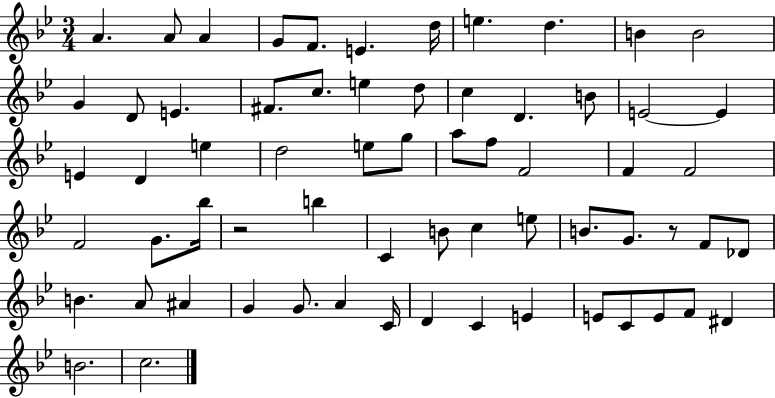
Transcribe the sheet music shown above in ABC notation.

X:1
T:
M:3/4
L:1/8
K:Bb
A3 A A2 | G F3/2 =E3 d/2 | =e3 d3 | =B2 =B4 |
G2 D =E3 | ^F3/2 c3/2 =e2 d | c2 D3 =B | =E4- =E2 |
=E2 D2 =e2 | d4 =e g | a f F4 | F2 F4 |
F4 G3/2 b/2 | z4 =b2 | C2 =B c2 =e | =B3/2 G3/2 z F _D |
=B3 A ^A2 | G2 G3/2 A2 C/2 | D2 C2 =E2 | =E C =E F ^D2 |
=B6 | c6 |]